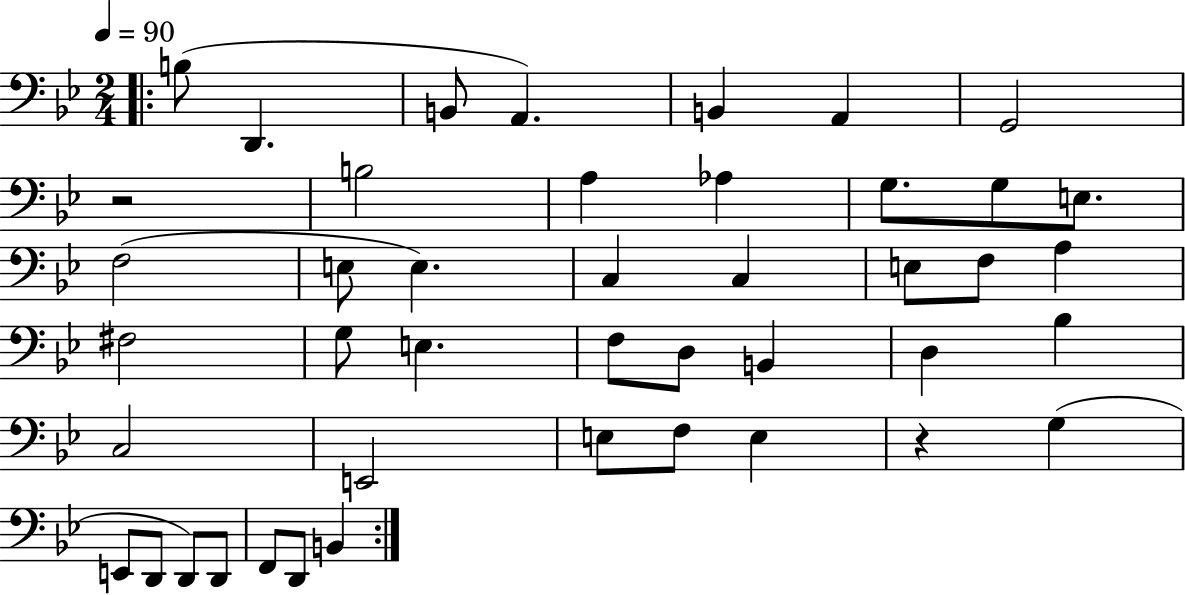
X:1
T:
M:2/4
L:1/8
Q:1/4=90
K:Bb clef=bass
|: (=B, D,,3 | =B,, A,,3) | =B,,2 A,,2 | G,,4 |
z4 | =B,4 | A,2 _A,2 | G,3/2 G, =E,3/2 |
(F,4 | =E, =E,3) | C,2 C,2 | =E, F, A,2 |
^F,4 | G, =E,3 | F, D, =B,,2 | D,2 B,2 |
C,4 | =E,,4 | =E, F, =E,2 | z2 (G,2 |
=E,, D,, D,,) D,, | F,, D,, =B,,2 :|